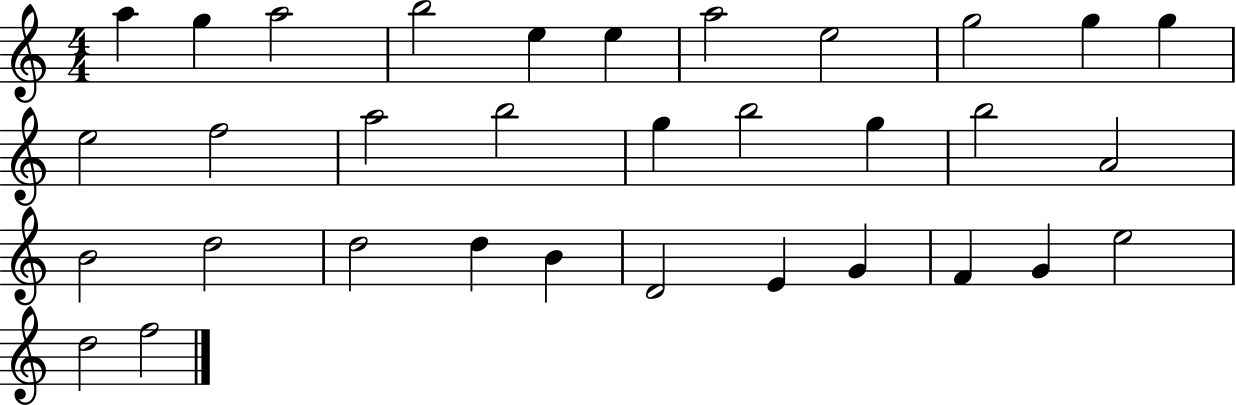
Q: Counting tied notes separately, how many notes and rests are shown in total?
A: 33